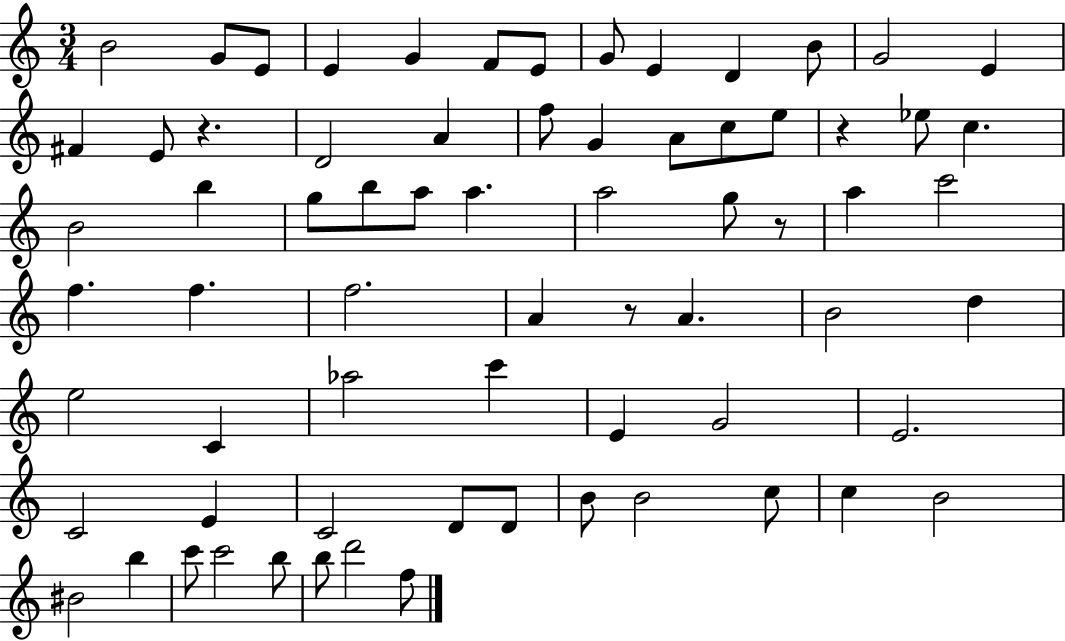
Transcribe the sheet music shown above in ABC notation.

X:1
T:
M:3/4
L:1/8
K:C
B4 G E | E2 G2 F E | G E2 D2 B | G4 E2 |
^F2 E z3 | D4 A2 | f G2 A c e | z2 _e c3 |
B4 b2 | g b a a3 | a4 g z | a2 c'4 |
f3 f3 | f6 | A2 z A3 | B4 d2 |
e4 C2 | _a4 c'2 | E2 G4 | E6 |
C4 E2 | C4 D D | B B4 c | c2 B4 |
^B4 =b2 | c' c'4 b | b d'4 f |]